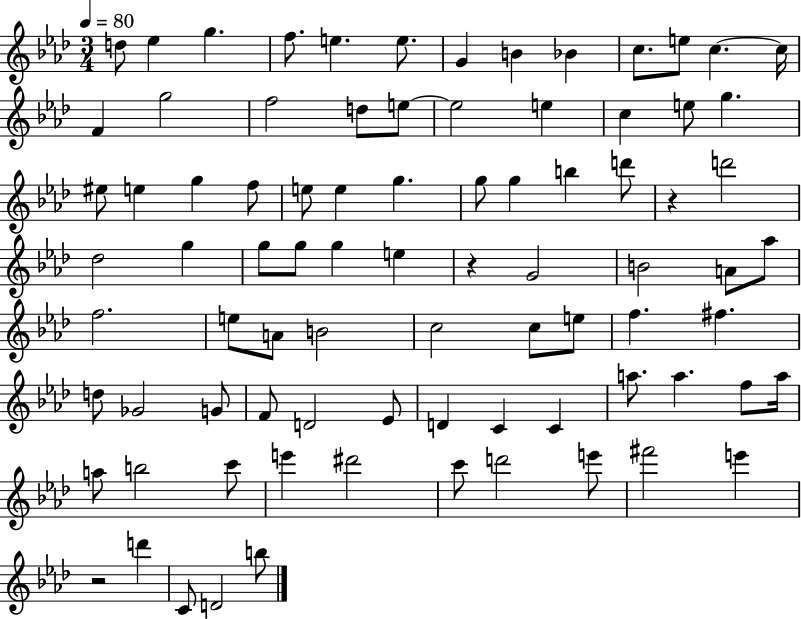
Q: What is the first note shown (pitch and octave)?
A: D5